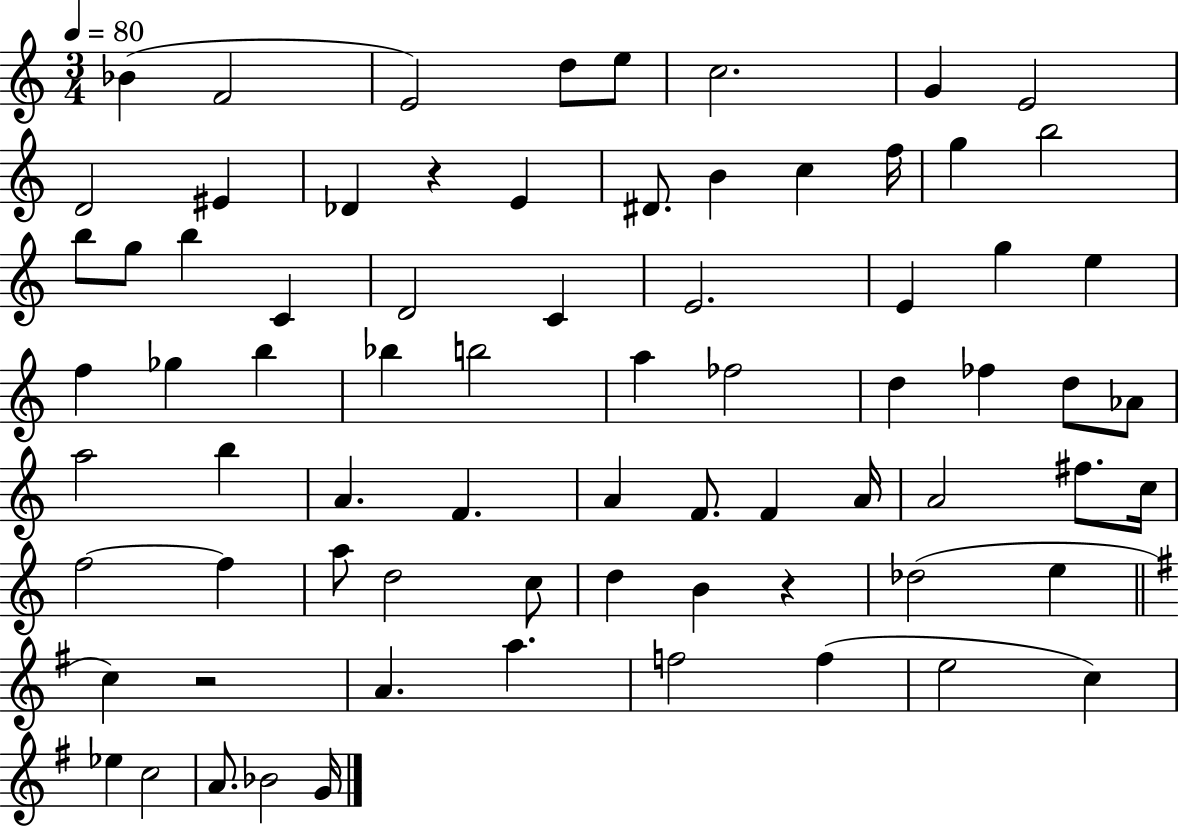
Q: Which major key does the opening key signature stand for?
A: C major